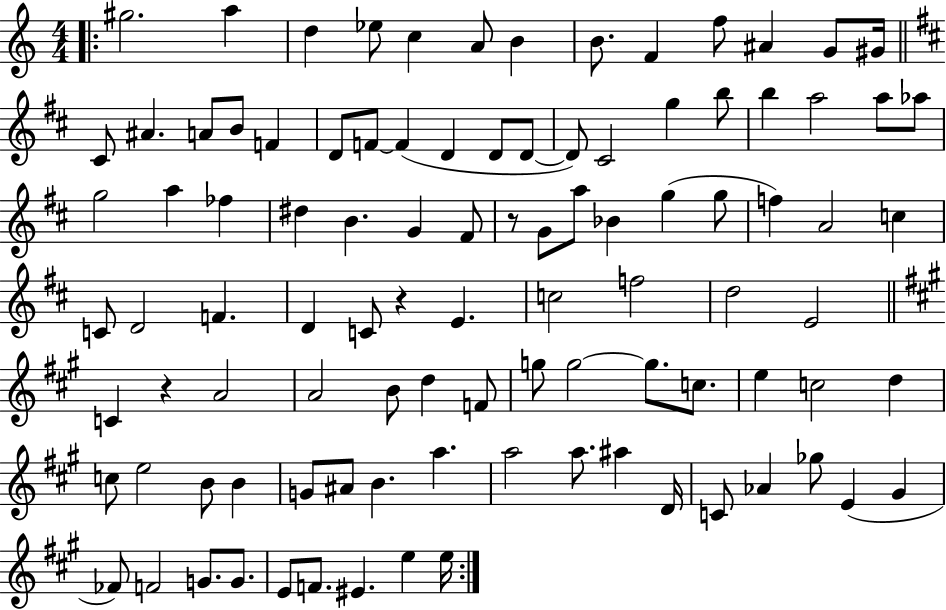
{
  \clef treble
  \numericTimeSignature
  \time 4/4
  \key c \major
  \repeat volta 2 { \bar ".|:" gis''2. a''4 | d''4 ees''8 c''4 a'8 b'4 | b'8. f'4 f''8 ais'4 g'8 gis'16 | \bar "||" \break \key b \minor cis'8 ais'4. a'8 b'8 f'4 | d'8 f'8~ f'4( d'4 d'8 d'8~ | d'8) cis'2 g''4 b''8 | b''4 a''2 a''8 aes''8 | \break g''2 a''4 fes''4 | dis''4 b'4. g'4 fis'8 | r8 g'8 a''8 bes'4 g''4( g''8 | f''4) a'2 c''4 | \break c'8 d'2 f'4. | d'4 c'8 r4 e'4. | c''2 f''2 | d''2 e'2 | \break \bar "||" \break \key a \major c'4 r4 a'2 | a'2 b'8 d''4 f'8 | g''8 g''2~ g''8. c''8. | e''4 c''2 d''4 | \break c''8 e''2 b'8 b'4 | g'8 ais'8 b'4. a''4. | a''2 a''8. ais''4 d'16 | c'8 aes'4 ges''8 e'4( gis'4 | \break fes'8) f'2 g'8. g'8. | e'8 f'8. eis'4. e''4 e''16 | }
}